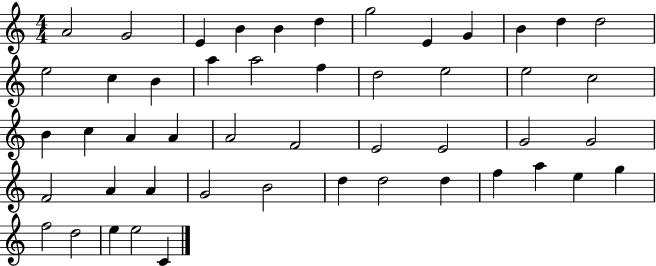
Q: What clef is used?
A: treble